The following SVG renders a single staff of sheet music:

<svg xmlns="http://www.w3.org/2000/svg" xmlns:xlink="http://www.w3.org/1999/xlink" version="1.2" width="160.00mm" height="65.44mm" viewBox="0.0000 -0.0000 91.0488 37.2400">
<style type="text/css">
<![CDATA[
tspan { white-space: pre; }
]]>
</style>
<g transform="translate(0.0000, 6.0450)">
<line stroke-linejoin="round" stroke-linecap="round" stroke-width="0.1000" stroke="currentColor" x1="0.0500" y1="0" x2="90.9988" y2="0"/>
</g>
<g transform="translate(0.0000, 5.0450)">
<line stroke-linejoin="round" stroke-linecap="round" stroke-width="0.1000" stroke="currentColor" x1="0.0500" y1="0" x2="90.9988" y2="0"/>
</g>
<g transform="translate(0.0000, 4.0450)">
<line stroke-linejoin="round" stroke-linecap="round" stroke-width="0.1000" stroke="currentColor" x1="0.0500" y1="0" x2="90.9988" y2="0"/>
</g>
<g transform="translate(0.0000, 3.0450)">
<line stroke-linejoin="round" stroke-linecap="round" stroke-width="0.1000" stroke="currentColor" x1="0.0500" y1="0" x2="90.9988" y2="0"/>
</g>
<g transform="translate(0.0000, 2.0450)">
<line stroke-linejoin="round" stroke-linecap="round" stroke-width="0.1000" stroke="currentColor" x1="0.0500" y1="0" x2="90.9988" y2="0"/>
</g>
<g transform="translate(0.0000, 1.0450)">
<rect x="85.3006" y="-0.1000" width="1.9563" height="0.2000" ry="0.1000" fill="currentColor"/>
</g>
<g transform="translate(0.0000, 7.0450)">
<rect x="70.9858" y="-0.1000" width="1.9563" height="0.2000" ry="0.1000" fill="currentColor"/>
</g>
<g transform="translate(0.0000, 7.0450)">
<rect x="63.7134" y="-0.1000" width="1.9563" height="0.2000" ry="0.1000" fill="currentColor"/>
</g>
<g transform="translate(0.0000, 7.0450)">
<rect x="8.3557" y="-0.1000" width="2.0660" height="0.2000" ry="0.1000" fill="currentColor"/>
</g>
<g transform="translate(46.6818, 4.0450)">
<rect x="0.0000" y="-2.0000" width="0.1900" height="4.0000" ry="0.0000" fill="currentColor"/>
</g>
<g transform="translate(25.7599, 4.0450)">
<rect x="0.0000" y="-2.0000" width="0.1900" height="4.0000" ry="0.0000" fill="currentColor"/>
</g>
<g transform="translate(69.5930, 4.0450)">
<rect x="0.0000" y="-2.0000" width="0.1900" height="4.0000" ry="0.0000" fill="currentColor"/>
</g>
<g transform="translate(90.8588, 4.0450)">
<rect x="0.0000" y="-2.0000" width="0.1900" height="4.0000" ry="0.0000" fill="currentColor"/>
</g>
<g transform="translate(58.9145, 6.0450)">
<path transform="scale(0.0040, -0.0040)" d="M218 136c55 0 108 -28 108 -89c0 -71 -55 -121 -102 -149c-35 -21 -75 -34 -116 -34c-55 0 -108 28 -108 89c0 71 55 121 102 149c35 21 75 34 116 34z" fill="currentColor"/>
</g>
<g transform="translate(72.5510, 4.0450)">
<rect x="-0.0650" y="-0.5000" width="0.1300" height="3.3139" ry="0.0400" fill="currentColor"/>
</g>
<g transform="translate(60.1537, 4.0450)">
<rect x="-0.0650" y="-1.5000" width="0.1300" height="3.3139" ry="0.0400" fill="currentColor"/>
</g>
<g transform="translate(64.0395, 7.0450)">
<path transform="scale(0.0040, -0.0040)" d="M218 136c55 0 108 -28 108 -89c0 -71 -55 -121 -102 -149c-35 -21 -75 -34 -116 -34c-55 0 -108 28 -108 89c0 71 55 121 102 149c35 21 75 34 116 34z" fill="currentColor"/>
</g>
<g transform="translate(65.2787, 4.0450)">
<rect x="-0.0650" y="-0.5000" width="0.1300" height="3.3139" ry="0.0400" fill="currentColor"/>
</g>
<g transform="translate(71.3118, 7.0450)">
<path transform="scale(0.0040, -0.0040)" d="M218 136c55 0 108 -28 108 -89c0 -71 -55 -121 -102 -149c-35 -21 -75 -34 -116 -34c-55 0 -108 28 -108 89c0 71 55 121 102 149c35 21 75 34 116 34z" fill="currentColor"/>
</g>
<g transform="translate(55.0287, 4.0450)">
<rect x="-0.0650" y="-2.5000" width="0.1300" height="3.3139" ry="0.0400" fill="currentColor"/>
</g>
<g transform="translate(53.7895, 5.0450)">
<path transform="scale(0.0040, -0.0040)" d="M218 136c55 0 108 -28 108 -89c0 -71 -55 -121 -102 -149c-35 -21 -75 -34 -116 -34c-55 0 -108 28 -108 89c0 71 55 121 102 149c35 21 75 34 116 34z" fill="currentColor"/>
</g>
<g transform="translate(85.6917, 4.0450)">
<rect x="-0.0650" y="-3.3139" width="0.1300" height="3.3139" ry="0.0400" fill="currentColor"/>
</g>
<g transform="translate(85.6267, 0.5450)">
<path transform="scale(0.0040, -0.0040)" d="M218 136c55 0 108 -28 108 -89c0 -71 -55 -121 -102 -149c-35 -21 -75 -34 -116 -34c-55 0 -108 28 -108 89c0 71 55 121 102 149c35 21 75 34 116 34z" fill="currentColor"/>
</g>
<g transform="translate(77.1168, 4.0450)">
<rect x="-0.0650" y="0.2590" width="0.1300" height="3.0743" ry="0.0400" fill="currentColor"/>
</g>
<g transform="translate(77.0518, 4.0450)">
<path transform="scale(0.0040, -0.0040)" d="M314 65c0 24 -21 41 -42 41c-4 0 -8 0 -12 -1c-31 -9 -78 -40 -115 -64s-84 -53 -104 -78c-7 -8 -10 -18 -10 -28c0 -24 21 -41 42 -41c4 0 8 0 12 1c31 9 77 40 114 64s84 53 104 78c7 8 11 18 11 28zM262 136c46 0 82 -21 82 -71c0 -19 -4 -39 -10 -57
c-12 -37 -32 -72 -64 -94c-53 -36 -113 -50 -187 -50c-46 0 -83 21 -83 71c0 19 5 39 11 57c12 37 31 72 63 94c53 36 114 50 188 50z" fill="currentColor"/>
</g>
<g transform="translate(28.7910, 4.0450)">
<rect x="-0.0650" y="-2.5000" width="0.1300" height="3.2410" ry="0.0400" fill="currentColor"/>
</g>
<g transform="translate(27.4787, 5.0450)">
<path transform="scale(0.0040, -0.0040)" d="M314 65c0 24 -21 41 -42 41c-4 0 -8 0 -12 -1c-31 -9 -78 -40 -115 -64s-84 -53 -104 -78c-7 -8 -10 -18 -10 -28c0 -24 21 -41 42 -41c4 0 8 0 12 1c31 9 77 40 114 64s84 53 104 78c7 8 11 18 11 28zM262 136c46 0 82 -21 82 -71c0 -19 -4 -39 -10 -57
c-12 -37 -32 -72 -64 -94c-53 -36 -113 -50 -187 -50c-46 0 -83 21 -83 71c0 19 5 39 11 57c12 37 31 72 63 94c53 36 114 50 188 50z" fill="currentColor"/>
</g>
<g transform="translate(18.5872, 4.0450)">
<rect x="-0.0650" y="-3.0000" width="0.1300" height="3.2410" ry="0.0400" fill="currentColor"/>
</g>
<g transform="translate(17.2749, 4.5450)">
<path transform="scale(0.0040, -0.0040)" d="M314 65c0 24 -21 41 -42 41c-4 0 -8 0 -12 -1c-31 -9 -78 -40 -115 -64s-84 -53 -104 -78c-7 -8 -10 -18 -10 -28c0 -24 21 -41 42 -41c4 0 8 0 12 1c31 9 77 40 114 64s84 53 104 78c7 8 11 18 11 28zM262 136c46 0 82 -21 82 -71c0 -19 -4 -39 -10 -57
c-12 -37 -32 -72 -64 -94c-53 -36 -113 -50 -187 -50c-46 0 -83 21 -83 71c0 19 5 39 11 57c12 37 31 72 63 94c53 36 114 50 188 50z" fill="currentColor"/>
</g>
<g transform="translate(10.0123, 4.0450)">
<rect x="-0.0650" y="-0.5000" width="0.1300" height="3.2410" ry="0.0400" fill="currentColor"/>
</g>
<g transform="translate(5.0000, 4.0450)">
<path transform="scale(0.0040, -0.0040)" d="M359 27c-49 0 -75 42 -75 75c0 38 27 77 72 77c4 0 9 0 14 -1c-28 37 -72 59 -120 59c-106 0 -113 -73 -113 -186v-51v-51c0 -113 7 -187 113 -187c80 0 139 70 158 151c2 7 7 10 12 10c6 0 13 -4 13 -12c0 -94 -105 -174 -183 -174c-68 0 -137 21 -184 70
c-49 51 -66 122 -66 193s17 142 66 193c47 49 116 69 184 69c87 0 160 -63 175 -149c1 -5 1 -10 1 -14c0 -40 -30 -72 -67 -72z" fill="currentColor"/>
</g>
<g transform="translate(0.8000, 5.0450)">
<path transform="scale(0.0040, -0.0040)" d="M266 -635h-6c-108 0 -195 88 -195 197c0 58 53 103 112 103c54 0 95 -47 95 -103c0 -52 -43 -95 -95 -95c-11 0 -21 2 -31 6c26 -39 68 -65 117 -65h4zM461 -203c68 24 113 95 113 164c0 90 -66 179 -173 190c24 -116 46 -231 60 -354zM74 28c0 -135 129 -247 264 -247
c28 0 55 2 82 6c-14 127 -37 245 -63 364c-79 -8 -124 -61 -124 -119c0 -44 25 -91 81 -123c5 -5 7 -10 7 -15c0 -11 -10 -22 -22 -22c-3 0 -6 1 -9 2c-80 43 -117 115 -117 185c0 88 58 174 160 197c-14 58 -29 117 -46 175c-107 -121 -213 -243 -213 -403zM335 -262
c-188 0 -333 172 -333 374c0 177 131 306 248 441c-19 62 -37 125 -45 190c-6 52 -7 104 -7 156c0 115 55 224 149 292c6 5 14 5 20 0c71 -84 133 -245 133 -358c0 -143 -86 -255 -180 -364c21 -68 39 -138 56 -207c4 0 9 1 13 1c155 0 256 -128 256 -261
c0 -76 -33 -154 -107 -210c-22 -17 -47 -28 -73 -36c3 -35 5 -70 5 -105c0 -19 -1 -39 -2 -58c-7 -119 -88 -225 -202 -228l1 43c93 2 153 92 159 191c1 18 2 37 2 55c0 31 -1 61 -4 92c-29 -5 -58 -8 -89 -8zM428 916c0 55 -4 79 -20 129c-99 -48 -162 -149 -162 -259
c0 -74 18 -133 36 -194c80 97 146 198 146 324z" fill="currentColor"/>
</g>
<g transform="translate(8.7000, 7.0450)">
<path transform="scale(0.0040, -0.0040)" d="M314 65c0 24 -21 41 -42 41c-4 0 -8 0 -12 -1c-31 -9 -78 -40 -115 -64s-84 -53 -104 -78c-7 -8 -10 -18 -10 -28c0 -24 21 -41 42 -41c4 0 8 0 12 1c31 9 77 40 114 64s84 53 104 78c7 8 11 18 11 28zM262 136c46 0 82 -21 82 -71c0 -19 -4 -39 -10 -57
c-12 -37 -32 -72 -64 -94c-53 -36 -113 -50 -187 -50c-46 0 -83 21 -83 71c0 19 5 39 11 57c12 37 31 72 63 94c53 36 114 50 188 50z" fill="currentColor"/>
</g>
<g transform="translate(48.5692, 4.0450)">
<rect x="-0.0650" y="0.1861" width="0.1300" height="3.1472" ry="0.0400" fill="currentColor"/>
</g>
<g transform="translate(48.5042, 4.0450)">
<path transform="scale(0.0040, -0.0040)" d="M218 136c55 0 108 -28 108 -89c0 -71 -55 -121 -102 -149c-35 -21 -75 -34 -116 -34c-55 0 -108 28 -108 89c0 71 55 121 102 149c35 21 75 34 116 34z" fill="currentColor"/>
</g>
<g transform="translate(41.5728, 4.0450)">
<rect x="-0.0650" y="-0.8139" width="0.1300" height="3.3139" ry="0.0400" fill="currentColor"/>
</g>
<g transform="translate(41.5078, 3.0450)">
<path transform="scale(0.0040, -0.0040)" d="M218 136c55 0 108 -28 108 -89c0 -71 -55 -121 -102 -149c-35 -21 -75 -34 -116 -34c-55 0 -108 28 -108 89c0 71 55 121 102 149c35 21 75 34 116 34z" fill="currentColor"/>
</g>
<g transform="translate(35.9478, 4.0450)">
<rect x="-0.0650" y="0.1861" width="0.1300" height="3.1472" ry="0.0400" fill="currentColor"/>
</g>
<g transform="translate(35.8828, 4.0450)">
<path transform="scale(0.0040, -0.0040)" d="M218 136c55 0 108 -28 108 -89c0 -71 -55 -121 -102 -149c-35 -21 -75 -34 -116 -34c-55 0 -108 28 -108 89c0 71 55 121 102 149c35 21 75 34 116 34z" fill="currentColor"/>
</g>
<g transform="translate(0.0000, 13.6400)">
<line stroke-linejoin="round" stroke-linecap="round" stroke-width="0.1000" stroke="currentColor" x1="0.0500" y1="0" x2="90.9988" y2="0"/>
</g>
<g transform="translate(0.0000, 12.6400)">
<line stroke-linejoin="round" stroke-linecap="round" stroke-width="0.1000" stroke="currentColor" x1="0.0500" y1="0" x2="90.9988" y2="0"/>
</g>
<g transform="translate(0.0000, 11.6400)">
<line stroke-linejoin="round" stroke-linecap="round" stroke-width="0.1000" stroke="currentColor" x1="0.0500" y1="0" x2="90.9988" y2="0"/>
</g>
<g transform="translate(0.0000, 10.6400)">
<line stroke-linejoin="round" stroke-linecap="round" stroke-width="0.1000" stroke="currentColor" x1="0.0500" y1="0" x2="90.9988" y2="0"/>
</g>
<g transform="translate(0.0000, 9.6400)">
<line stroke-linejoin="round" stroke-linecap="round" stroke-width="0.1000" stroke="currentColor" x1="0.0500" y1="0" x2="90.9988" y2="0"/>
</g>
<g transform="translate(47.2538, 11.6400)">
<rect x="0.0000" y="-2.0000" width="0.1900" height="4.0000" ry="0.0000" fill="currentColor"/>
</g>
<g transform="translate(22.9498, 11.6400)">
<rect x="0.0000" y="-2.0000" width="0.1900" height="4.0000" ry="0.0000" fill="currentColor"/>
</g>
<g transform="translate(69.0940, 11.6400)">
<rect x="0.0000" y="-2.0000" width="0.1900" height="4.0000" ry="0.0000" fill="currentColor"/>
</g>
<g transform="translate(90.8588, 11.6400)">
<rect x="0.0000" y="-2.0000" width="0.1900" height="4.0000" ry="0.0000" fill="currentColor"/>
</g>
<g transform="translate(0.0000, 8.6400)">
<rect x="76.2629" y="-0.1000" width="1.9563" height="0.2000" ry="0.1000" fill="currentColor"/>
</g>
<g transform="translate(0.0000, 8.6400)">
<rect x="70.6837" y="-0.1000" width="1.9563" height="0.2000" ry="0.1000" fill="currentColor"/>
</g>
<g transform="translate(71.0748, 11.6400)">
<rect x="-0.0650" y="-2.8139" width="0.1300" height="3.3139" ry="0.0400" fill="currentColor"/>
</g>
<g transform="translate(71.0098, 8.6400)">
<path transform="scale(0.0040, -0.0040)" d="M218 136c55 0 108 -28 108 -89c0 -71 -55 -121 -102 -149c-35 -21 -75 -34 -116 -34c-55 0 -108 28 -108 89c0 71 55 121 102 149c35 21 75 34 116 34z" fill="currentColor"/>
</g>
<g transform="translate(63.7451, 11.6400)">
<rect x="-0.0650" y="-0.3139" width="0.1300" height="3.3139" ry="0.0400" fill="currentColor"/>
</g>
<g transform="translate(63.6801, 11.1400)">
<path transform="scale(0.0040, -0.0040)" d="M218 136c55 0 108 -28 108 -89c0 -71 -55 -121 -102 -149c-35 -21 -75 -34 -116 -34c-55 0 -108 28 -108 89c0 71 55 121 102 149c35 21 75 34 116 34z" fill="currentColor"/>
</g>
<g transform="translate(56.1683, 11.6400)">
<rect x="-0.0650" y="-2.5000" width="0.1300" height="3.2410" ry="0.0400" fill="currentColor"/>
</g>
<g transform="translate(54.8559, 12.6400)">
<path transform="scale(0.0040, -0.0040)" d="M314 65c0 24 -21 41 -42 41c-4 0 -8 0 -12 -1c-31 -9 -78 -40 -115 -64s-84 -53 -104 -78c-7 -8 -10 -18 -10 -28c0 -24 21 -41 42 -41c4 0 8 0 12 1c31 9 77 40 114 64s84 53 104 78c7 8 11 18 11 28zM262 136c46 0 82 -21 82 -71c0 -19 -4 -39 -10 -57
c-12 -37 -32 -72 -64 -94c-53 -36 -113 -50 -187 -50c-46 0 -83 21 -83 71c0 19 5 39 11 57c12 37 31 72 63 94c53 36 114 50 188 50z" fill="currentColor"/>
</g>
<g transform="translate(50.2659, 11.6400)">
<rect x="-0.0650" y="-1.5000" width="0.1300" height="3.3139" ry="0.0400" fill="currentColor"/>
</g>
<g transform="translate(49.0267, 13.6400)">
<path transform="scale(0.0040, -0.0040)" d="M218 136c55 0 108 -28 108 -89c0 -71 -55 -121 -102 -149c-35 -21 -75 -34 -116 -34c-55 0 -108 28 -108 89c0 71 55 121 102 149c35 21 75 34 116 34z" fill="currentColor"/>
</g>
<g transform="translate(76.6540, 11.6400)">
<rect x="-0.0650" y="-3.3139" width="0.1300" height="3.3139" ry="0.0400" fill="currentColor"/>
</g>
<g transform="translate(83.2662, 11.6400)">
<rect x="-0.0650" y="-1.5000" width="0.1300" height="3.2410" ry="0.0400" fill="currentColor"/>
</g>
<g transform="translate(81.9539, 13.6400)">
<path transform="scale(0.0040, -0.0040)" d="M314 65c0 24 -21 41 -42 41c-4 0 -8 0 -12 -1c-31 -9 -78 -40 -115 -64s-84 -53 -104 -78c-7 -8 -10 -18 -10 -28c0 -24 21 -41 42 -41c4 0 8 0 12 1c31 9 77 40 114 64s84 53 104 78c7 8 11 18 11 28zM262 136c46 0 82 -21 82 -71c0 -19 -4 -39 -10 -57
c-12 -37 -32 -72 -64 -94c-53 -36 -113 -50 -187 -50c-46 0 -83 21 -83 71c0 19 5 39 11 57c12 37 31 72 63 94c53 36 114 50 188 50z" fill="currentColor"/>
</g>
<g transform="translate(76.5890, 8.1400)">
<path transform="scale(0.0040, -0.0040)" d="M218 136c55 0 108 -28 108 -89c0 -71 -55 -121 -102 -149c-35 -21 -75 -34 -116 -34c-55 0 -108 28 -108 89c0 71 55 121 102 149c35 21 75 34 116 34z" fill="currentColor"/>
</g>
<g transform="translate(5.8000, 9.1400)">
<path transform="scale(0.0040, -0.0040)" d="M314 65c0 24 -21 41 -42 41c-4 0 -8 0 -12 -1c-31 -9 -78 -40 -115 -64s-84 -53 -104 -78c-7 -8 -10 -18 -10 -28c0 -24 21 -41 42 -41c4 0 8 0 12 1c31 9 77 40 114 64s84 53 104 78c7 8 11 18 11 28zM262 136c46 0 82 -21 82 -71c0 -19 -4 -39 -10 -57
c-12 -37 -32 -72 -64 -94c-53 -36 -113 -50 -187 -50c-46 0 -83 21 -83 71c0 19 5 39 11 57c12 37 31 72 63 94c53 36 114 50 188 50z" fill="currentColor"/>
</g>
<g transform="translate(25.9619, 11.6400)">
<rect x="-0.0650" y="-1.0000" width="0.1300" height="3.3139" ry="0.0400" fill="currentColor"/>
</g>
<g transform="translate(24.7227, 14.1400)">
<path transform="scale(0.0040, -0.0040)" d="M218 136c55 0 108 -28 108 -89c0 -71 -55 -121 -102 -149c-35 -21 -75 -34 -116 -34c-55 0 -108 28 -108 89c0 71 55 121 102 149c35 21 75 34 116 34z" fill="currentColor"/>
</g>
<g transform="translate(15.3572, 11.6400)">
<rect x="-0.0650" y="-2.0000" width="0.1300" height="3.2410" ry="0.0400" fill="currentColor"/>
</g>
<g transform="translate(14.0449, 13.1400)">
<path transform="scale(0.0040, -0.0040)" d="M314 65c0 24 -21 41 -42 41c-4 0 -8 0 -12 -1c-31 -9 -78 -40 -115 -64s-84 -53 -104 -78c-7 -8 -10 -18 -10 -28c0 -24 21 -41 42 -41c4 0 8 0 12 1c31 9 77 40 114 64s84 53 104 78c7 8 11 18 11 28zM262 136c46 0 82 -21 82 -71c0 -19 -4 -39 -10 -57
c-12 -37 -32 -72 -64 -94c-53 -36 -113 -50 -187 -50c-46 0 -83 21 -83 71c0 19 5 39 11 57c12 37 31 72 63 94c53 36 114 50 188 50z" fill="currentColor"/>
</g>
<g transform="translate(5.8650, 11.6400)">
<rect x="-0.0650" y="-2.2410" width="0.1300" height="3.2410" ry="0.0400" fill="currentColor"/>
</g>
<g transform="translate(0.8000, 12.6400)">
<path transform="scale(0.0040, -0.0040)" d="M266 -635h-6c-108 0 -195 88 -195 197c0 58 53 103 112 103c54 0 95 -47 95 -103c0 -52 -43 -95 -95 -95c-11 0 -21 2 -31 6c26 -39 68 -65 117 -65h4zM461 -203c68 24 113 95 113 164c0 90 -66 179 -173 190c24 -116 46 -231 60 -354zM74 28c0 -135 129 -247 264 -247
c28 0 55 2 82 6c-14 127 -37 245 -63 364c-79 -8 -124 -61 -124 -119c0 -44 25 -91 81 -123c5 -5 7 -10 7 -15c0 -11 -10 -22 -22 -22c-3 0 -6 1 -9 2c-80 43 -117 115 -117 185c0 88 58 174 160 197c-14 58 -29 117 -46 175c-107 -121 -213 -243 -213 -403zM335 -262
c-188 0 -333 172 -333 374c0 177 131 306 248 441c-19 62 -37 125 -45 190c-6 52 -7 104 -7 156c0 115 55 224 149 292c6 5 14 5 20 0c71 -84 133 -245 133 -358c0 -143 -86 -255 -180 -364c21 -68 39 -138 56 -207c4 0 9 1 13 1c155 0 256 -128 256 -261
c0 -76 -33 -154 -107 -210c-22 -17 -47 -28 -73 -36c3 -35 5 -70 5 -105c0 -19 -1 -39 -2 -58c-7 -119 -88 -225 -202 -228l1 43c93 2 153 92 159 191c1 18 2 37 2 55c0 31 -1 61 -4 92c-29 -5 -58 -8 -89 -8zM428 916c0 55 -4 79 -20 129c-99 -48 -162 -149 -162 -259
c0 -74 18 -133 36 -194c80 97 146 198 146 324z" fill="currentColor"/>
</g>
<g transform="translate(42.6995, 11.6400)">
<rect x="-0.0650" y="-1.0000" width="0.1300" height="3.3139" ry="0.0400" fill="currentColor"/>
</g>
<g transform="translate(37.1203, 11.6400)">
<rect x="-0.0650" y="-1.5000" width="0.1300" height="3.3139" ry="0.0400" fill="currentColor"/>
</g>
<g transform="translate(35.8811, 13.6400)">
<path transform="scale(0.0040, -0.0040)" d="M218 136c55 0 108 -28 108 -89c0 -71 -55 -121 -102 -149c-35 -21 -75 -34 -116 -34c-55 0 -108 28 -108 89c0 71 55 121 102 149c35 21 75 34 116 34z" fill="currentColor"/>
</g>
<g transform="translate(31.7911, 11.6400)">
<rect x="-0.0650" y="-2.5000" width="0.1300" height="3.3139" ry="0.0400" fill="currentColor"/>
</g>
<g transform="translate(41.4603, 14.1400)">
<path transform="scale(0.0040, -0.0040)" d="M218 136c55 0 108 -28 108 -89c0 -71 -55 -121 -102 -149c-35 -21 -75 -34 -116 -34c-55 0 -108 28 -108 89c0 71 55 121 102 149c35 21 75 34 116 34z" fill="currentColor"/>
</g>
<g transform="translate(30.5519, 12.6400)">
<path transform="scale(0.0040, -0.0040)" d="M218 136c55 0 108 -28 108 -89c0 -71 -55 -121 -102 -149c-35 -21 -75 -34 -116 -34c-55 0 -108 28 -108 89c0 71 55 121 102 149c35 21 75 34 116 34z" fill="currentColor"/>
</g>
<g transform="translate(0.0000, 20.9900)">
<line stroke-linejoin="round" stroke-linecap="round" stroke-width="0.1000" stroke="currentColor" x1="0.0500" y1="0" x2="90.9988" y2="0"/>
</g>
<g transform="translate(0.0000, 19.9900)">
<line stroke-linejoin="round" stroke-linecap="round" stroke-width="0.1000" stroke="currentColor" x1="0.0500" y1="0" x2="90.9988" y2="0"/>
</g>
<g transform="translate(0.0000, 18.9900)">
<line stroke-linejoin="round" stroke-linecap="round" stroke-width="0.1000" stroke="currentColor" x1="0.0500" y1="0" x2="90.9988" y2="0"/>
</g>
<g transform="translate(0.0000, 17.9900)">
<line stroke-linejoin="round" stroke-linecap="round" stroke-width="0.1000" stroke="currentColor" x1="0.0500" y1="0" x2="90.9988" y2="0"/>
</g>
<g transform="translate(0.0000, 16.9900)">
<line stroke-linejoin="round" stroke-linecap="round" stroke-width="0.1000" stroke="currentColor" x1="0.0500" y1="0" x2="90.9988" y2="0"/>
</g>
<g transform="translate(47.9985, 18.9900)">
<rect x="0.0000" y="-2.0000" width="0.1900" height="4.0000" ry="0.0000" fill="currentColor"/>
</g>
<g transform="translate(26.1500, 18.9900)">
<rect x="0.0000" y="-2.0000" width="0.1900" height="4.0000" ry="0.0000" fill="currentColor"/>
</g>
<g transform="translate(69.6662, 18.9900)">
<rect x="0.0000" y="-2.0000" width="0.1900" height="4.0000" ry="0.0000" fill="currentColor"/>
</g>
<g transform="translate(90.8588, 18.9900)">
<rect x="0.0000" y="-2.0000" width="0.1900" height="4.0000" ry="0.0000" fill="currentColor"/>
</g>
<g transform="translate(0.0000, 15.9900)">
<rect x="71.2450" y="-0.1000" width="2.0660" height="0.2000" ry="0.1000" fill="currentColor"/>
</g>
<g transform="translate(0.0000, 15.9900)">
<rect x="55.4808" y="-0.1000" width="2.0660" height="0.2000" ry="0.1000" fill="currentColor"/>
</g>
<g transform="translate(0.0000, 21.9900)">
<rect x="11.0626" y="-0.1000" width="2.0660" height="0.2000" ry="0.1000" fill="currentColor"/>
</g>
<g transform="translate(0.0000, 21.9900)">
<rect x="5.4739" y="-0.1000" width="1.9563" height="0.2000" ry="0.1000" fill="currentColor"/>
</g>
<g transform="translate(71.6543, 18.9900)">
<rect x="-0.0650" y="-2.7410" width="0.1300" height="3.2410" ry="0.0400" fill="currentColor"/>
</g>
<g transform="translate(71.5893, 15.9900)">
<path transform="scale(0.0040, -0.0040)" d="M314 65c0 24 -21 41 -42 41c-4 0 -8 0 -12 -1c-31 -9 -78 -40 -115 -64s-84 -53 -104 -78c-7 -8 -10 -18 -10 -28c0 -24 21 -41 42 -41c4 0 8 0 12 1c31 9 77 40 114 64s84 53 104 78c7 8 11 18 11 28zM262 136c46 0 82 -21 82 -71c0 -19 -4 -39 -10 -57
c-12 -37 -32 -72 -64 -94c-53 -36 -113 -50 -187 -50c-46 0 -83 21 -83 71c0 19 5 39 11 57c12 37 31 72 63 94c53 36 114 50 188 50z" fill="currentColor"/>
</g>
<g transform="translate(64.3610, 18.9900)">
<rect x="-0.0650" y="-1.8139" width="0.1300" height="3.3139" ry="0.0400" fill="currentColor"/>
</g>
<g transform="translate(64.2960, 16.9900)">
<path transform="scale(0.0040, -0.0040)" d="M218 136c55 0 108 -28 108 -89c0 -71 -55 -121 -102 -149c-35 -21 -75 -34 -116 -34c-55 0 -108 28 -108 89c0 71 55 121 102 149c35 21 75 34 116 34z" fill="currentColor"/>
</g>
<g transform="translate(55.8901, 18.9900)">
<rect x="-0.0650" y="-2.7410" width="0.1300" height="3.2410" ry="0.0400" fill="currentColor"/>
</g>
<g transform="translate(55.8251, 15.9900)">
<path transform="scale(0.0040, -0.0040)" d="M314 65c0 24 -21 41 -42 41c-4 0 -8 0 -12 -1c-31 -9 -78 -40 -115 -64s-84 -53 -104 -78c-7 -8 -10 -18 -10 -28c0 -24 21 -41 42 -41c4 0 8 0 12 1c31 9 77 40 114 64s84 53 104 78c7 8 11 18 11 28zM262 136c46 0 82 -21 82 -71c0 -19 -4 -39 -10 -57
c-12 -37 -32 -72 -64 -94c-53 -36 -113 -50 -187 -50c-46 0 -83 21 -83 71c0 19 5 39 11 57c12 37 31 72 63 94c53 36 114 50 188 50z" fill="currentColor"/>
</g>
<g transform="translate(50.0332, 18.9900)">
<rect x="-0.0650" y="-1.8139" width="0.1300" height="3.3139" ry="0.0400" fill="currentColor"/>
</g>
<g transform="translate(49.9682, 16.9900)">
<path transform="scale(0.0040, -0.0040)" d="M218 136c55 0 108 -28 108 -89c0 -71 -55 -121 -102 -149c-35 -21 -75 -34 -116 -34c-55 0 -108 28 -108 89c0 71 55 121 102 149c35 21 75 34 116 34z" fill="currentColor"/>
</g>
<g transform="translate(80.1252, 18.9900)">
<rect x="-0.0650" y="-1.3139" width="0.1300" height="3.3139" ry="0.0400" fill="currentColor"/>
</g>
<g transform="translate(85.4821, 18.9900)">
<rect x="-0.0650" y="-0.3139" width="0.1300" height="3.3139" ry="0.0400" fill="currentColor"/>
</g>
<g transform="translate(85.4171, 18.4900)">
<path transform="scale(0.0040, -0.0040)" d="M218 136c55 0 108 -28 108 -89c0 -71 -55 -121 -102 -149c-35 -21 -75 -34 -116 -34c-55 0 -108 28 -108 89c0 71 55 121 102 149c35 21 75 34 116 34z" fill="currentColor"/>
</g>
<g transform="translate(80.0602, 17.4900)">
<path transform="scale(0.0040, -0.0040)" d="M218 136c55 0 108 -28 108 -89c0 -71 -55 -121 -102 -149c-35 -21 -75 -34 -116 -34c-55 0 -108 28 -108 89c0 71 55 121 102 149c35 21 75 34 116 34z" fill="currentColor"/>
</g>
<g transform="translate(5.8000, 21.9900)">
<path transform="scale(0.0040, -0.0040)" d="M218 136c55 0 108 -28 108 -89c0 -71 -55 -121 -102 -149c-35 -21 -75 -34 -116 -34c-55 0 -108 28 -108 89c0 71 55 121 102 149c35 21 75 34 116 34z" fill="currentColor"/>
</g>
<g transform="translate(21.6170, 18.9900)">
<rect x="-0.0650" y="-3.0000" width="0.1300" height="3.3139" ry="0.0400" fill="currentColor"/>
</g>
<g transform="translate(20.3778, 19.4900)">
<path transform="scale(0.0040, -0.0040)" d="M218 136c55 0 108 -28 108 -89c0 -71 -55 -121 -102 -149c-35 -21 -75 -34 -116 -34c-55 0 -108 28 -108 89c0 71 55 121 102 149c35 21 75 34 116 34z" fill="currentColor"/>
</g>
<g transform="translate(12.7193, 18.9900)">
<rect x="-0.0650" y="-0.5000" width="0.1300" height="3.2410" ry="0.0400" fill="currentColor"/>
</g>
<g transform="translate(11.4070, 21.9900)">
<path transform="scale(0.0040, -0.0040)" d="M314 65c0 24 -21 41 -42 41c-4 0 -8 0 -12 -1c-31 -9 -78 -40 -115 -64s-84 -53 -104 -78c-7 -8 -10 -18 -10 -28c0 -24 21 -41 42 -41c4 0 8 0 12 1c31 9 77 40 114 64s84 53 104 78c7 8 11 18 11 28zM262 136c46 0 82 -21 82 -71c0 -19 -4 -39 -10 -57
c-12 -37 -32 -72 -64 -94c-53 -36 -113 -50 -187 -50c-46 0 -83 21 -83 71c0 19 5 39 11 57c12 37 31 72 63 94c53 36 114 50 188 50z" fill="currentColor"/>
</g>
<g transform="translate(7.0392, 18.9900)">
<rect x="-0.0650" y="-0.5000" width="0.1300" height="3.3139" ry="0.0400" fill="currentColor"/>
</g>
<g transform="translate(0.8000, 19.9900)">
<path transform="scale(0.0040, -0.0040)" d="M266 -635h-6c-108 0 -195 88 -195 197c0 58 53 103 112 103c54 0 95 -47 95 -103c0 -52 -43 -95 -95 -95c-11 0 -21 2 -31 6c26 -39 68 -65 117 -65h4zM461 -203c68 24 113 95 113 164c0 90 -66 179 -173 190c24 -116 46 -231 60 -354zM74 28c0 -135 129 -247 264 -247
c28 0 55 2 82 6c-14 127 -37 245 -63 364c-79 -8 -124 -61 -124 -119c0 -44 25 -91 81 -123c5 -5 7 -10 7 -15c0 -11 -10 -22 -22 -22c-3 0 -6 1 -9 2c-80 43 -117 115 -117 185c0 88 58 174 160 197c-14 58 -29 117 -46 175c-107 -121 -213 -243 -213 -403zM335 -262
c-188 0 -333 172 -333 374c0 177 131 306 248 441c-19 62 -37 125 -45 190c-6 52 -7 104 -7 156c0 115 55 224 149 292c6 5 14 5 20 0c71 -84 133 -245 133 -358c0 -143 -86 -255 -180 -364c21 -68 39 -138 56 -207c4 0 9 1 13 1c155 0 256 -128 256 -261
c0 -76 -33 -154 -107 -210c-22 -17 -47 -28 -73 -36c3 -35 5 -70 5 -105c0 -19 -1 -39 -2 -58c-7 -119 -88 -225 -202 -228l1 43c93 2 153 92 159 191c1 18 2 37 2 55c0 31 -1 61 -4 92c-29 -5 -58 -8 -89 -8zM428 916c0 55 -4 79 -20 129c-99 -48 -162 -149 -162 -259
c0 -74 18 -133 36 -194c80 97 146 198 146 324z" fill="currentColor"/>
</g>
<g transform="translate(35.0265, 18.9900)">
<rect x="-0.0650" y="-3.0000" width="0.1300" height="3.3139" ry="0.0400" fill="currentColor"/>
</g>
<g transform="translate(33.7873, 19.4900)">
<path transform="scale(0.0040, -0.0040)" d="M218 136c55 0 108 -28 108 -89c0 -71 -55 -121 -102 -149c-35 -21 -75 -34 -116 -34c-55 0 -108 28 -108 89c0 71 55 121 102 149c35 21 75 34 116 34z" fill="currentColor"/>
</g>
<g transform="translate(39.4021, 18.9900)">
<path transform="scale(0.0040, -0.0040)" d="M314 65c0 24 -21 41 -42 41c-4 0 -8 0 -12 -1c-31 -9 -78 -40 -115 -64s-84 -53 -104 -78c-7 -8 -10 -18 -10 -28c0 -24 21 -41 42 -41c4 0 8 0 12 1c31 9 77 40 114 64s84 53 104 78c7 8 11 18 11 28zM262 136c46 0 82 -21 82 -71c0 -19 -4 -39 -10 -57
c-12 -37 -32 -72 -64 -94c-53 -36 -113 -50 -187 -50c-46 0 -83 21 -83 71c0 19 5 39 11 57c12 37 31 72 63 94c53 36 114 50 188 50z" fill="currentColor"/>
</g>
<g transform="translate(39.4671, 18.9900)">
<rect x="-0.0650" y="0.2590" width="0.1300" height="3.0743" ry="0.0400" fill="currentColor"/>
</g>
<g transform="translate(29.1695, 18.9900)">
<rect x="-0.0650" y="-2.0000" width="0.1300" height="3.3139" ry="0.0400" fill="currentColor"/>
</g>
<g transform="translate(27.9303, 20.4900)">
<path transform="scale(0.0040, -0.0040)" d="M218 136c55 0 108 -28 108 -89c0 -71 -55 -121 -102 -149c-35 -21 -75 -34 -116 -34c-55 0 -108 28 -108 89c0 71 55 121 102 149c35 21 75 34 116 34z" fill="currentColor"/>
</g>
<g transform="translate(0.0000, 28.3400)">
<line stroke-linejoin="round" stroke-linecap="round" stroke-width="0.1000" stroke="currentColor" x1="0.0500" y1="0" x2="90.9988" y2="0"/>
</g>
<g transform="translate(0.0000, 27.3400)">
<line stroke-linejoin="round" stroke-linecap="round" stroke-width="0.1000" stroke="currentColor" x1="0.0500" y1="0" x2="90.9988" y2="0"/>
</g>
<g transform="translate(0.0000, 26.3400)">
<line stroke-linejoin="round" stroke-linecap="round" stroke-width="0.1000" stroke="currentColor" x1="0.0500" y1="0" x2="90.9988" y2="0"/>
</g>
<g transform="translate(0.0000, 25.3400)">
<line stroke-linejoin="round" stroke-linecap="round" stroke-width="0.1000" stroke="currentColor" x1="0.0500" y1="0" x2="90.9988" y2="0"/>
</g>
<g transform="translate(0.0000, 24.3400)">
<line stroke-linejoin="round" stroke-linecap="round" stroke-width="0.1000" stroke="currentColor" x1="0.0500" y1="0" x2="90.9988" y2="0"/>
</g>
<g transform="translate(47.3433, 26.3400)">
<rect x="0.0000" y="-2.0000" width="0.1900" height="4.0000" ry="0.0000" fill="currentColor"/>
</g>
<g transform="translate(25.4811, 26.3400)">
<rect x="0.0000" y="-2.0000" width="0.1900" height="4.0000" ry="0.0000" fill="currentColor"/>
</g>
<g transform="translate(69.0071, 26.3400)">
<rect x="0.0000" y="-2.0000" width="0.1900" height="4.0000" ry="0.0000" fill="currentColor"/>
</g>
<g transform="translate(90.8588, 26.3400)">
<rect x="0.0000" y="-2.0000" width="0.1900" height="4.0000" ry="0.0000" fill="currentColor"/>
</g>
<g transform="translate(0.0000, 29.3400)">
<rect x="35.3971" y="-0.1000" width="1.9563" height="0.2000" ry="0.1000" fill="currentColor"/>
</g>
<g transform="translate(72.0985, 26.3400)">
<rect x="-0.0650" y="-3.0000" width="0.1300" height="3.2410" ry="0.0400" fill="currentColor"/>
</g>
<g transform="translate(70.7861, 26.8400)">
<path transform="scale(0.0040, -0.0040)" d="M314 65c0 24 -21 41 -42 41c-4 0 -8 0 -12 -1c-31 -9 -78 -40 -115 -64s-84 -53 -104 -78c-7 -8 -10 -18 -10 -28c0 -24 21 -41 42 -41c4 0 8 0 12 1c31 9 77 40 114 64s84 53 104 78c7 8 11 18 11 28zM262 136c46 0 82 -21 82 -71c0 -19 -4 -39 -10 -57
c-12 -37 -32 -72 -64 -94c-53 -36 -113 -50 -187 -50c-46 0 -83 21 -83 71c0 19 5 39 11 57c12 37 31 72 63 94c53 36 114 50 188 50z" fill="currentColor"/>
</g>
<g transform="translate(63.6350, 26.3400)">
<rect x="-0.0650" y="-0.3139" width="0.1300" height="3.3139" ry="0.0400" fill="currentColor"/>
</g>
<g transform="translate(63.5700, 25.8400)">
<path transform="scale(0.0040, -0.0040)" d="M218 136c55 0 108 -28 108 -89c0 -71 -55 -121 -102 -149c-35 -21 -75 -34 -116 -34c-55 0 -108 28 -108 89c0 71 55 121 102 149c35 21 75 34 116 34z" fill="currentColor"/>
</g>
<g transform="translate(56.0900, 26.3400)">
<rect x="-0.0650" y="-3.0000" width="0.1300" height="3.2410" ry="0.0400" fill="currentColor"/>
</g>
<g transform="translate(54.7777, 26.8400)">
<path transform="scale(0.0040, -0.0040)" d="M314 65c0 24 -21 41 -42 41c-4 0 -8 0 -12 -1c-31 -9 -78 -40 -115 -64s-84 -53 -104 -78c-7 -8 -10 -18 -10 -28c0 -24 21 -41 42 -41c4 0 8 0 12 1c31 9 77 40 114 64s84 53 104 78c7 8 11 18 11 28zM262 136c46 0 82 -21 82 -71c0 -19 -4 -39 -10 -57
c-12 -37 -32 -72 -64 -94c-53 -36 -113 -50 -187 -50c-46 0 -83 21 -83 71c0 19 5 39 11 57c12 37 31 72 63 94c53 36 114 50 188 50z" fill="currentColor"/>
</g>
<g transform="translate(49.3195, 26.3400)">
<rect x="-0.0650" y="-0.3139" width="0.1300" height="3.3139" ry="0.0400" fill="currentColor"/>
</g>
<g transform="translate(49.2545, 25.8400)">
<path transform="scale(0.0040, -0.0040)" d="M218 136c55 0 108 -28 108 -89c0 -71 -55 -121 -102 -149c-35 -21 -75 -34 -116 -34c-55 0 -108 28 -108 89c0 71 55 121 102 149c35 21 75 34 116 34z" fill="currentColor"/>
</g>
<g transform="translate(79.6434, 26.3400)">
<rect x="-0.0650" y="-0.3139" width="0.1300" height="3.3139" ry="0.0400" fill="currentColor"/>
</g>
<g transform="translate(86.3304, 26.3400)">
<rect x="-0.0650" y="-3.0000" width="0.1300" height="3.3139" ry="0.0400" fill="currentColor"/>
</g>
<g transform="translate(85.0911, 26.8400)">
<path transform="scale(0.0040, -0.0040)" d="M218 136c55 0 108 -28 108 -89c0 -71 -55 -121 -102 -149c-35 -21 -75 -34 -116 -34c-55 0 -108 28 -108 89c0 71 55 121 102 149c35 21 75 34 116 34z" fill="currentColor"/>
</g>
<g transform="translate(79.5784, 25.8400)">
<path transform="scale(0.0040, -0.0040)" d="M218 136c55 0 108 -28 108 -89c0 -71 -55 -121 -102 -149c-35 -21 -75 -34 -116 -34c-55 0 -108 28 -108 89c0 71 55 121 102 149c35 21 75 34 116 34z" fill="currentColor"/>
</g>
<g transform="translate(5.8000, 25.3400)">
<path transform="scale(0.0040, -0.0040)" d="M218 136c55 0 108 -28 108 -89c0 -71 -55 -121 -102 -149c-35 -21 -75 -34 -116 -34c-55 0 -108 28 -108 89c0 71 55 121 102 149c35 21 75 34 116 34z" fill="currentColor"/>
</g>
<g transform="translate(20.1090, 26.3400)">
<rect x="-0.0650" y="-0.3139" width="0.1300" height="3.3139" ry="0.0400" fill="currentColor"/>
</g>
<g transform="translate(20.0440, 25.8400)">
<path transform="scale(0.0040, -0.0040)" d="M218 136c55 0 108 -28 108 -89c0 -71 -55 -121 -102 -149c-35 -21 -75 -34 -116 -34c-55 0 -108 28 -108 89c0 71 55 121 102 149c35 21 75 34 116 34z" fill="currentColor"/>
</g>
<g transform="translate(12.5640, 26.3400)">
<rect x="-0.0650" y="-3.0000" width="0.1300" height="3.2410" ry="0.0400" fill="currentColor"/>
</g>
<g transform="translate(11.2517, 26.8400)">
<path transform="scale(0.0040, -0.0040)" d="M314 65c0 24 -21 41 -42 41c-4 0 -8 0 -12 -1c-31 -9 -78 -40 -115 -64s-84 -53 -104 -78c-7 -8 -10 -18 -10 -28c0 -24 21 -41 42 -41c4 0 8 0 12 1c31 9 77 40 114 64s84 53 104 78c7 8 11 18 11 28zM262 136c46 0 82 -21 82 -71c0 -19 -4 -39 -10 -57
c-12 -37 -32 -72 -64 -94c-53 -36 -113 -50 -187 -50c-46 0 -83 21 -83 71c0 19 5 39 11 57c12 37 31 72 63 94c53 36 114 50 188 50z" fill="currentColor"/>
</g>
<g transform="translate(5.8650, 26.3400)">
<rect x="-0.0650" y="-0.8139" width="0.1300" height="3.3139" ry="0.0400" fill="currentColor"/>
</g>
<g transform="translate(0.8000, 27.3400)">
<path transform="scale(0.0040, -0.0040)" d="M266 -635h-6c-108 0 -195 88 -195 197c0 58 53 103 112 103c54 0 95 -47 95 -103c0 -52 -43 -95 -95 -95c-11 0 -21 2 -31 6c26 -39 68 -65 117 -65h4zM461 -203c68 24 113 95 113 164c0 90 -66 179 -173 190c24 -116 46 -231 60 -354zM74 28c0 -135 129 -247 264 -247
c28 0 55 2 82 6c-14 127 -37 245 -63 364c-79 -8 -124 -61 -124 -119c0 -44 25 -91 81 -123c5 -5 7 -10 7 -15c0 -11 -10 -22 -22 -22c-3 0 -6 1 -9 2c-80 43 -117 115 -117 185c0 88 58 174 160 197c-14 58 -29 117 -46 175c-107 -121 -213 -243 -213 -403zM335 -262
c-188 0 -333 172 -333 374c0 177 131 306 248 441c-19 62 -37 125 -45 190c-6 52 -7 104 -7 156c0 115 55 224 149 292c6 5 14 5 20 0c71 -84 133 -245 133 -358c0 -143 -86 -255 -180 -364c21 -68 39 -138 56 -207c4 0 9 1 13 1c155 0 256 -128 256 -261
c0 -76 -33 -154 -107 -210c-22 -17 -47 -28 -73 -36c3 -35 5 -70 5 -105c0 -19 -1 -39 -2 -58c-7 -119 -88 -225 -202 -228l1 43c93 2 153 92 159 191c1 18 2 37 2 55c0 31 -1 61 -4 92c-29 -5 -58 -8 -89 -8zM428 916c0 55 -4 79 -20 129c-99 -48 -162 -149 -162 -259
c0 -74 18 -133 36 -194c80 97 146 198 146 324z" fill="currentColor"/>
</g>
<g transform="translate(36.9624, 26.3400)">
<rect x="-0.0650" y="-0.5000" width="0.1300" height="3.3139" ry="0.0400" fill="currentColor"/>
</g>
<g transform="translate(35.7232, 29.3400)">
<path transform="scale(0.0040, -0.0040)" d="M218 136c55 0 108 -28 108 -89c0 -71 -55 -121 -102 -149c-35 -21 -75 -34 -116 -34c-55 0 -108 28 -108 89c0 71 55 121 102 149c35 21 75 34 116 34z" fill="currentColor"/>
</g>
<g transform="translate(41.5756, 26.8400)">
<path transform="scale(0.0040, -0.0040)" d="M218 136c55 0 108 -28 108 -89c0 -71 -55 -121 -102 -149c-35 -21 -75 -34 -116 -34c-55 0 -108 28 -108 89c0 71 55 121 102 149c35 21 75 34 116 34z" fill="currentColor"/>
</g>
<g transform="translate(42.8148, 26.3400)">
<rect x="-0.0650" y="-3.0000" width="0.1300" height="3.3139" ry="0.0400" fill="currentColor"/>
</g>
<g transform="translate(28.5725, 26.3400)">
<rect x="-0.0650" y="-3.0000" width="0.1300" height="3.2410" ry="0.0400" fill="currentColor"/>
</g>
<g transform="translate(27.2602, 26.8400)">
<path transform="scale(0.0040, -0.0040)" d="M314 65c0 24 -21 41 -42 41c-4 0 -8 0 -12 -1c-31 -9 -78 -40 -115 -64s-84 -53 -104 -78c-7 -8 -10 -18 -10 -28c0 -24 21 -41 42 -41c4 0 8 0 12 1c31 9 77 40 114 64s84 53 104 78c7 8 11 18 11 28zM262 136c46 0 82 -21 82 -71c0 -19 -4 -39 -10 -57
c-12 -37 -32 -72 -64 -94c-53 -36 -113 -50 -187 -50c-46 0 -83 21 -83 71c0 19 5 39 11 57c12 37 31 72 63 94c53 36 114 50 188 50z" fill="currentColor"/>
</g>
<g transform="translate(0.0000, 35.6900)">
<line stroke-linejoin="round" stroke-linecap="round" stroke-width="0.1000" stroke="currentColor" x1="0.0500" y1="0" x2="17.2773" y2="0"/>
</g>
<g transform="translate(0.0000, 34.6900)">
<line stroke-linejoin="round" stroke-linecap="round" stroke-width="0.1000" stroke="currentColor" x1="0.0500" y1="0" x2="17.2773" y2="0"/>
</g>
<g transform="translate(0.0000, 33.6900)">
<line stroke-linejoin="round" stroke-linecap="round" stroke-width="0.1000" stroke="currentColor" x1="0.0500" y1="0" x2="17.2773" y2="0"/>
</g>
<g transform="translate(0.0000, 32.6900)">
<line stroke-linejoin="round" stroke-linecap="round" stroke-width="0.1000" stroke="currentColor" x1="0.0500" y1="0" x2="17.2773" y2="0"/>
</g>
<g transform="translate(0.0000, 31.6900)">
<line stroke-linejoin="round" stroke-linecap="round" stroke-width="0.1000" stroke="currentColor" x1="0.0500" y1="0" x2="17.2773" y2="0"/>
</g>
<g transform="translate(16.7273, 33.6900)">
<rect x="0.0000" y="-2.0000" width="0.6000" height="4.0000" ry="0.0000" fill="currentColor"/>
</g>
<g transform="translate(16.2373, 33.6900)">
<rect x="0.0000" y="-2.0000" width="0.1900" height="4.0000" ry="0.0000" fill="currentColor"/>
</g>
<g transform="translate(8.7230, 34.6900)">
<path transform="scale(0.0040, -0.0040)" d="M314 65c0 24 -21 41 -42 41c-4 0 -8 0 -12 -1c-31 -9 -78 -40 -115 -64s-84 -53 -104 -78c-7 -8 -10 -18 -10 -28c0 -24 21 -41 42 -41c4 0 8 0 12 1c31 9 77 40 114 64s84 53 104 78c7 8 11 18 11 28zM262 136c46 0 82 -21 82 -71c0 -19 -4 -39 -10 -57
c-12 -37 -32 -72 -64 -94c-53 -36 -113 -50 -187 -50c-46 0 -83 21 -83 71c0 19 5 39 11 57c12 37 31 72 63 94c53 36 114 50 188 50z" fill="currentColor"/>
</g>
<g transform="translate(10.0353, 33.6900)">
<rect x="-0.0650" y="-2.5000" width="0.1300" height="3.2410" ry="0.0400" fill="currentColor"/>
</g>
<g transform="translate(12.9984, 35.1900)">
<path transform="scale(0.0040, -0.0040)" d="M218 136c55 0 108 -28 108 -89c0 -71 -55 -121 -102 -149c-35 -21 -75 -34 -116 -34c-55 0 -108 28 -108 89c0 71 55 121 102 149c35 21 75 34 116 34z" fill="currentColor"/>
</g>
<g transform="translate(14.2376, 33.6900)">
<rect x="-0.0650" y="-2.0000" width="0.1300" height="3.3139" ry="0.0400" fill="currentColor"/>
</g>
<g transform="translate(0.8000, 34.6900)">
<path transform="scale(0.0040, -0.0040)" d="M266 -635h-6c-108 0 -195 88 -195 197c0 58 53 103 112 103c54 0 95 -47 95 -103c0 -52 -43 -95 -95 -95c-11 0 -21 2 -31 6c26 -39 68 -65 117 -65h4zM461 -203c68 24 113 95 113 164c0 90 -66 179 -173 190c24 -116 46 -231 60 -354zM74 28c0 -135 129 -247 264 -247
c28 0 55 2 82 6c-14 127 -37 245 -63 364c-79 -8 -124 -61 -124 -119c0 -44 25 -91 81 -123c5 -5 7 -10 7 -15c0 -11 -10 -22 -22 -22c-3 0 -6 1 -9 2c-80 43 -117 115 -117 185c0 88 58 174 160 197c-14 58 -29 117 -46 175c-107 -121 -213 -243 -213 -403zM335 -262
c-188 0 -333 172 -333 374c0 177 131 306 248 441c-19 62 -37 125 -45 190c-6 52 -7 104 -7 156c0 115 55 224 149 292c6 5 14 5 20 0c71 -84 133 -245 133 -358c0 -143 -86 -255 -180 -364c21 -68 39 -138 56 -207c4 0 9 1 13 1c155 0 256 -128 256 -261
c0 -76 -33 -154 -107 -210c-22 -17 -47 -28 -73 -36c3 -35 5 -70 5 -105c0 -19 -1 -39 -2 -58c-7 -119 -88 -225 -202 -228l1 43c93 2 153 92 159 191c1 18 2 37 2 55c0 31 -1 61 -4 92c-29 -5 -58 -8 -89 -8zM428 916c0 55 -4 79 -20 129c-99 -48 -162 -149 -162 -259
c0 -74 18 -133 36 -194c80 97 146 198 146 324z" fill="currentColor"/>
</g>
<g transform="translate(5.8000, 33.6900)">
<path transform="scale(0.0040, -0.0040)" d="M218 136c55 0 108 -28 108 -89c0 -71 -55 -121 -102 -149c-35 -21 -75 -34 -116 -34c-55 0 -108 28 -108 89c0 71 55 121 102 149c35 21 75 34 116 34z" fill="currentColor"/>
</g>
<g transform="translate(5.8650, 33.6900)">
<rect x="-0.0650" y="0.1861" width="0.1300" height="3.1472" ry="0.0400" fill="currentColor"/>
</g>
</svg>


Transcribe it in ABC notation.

X:1
T:
M:C
L:1/8
K:C
C4 A4 | G4 B2 d2 | B2 G2 E2 C2 | C2 B4 b2 |
g4 F4 | D2 G2 E2 D2 | E2 G4 c2 | a2 b2 E4 |
C2 C4 A2 | F2 A2 B4 | f2 a4 f2 | a4 e2 c2 |
d2 A4 c2 | A4 C2 A2 | c2 A4 c2 | A4 c2 A2 |
B2 G4 F2 |]